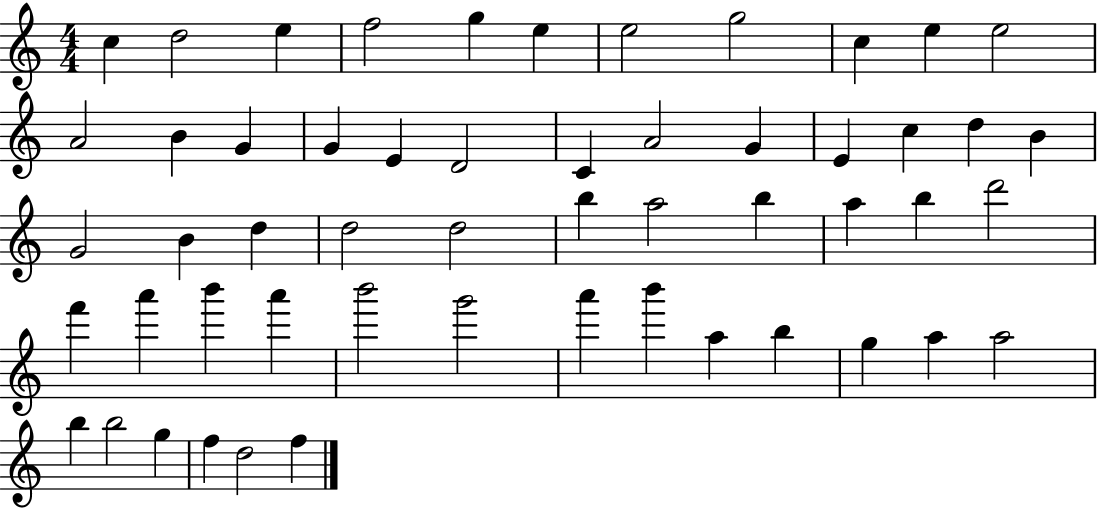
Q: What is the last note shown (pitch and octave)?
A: F5